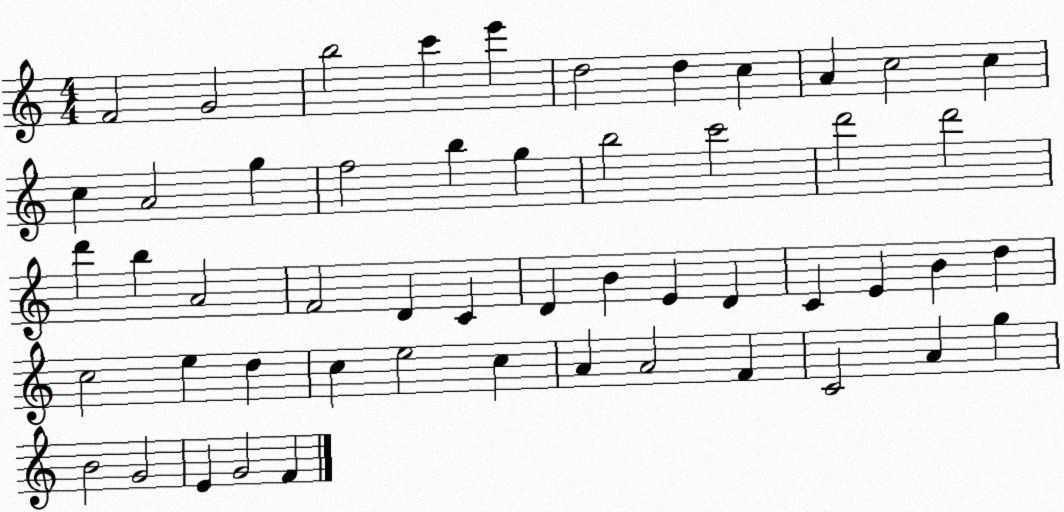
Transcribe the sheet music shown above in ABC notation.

X:1
T:
M:4/4
L:1/8
K:C
F4 G4 | b4 c'2 e'2 | d4 d2 c2 | A2 c4 c2 |
c2 A4 g2 | f4 b2 g2 | b4 c'4 | d'4 d'4 |
d'2 b2 A4 | F4 D2 C2 | D2 B2 E2 D2 | C2 E2 B2 d2 |
c4 e2 d2 | c2 e4 c2 | A2 A4 F2 | C4 A2 g2 |
B4 G4 | E2 G4 F2 |]